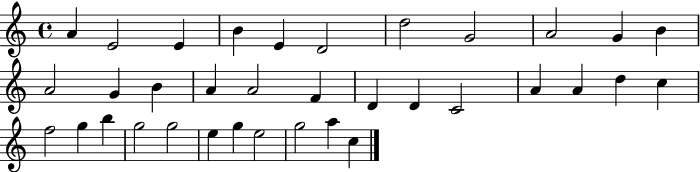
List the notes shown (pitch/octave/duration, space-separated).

A4/q E4/h E4/q B4/q E4/q D4/h D5/h G4/h A4/h G4/q B4/q A4/h G4/q B4/q A4/q A4/h F4/q D4/q D4/q C4/h A4/q A4/q D5/q C5/q F5/h G5/q B5/q G5/h G5/h E5/q G5/q E5/h G5/h A5/q C5/q